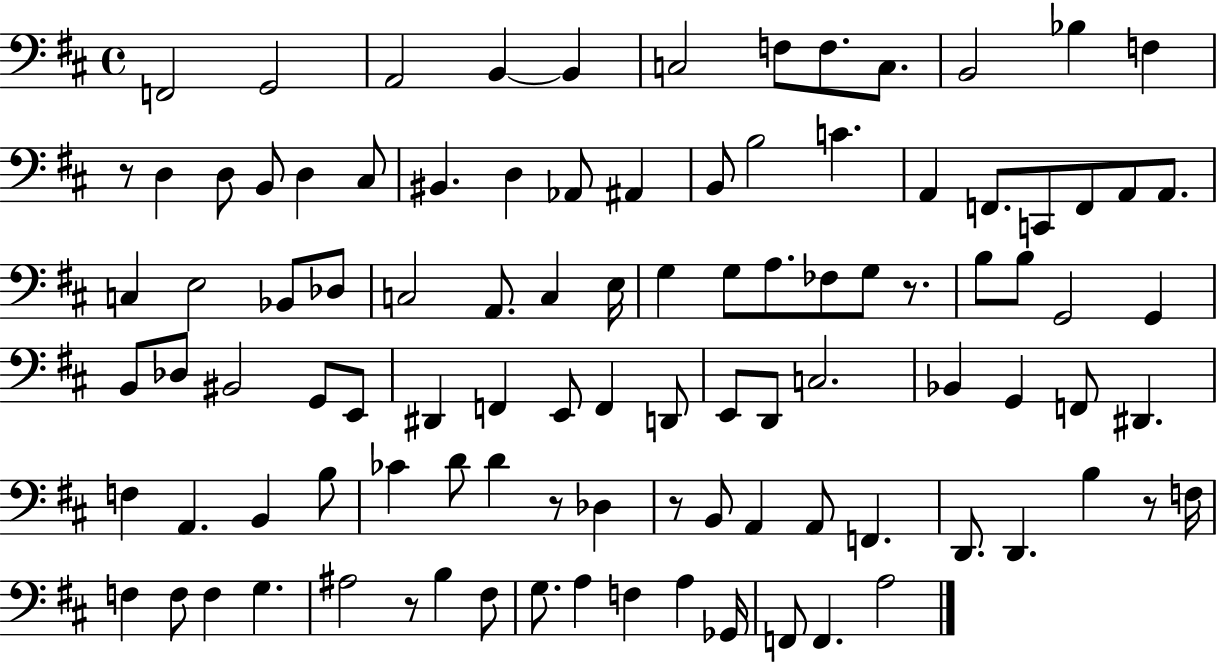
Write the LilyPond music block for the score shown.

{
  \clef bass
  \time 4/4
  \defaultTimeSignature
  \key d \major
  f,2 g,2 | a,2 b,4~ b,4 | c2 f8 f8. c8. | b,2 bes4 f4 | \break r8 d4 d8 b,8 d4 cis8 | bis,4. d4 aes,8 ais,4 | b,8 b2 c'4. | a,4 f,8. c,8 f,8 a,8 a,8. | \break c4 e2 bes,8 des8 | c2 a,8. c4 e16 | g4 g8 a8. fes8 g8 r8. | b8 b8 g,2 g,4 | \break b,8 des8 bis,2 g,8 e,8 | dis,4 f,4 e,8 f,4 d,8 | e,8 d,8 c2. | bes,4 g,4 f,8 dis,4. | \break f4 a,4. b,4 b8 | ces'4 d'8 d'4 r8 des4 | r8 b,8 a,4 a,8 f,4. | d,8. d,4. b4 r8 f16 | \break f4 f8 f4 g4. | ais2 r8 b4 fis8 | g8. a4 f4 a4 ges,16 | f,8 f,4. a2 | \break \bar "|."
}